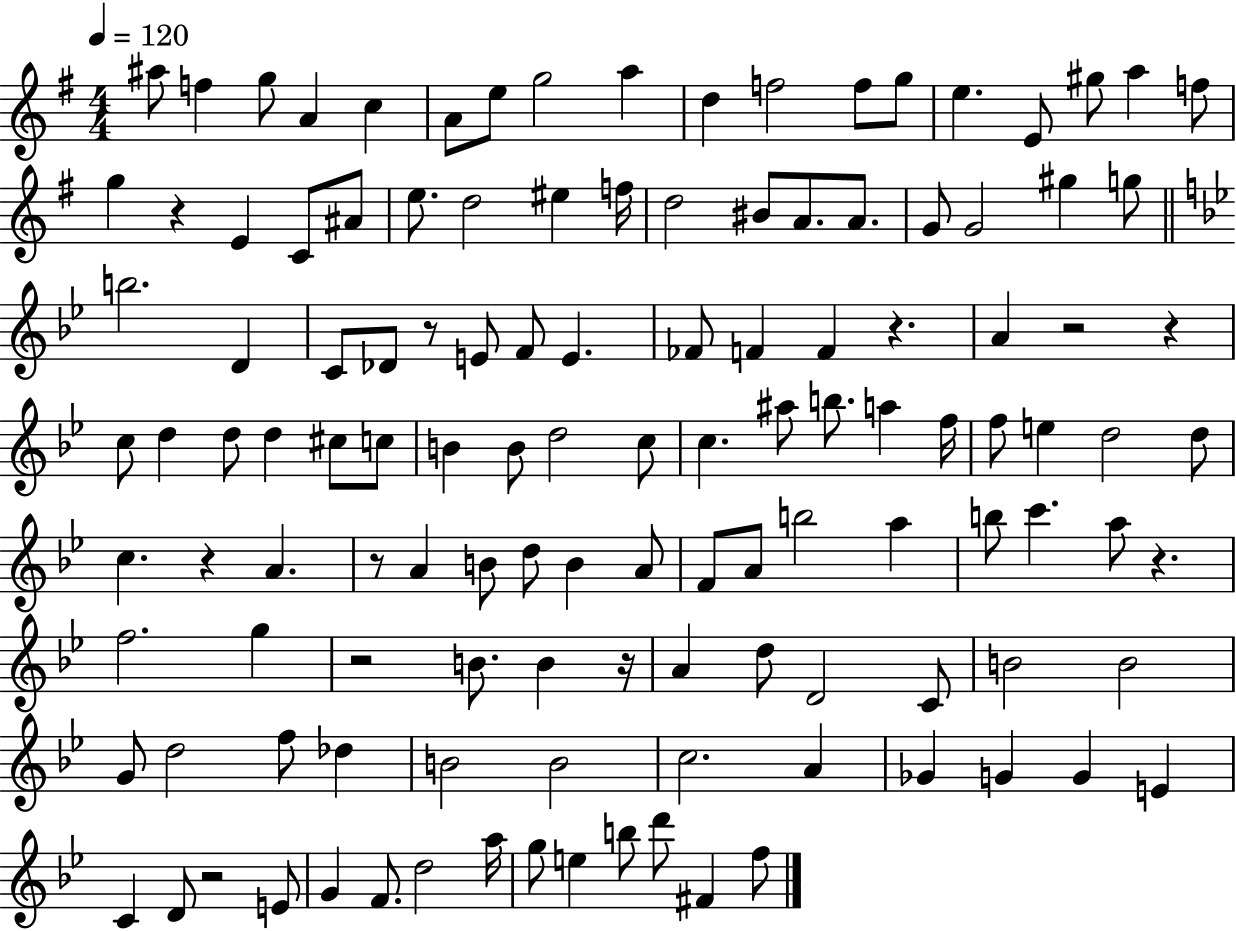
{
  \clef treble
  \numericTimeSignature
  \time 4/4
  \key g \major
  \tempo 4 = 120
  ais''8 f''4 g''8 a'4 c''4 | a'8 e''8 g''2 a''4 | d''4 f''2 f''8 g''8 | e''4. e'8 gis''8 a''4 f''8 | \break g''4 r4 e'4 c'8 ais'8 | e''8. d''2 eis''4 f''16 | d''2 bis'8 a'8. a'8. | g'8 g'2 gis''4 g''8 | \break \bar "||" \break \key g \minor b''2. d'4 | c'8 des'8 r8 e'8 f'8 e'4. | fes'8 f'4 f'4 r4. | a'4 r2 r4 | \break c''8 d''4 d''8 d''4 cis''8 c''8 | b'4 b'8 d''2 c''8 | c''4. ais''8 b''8. a''4 f''16 | f''8 e''4 d''2 d''8 | \break c''4. r4 a'4. | r8 a'4 b'8 d''8 b'4 a'8 | f'8 a'8 b''2 a''4 | b''8 c'''4. a''8 r4. | \break f''2. g''4 | r2 b'8. b'4 r16 | a'4 d''8 d'2 c'8 | b'2 b'2 | \break g'8 d''2 f''8 des''4 | b'2 b'2 | c''2. a'4 | ges'4 g'4 g'4 e'4 | \break c'4 d'8 r2 e'8 | g'4 f'8. d''2 a''16 | g''8 e''4 b''8 d'''8 fis'4 f''8 | \bar "|."
}